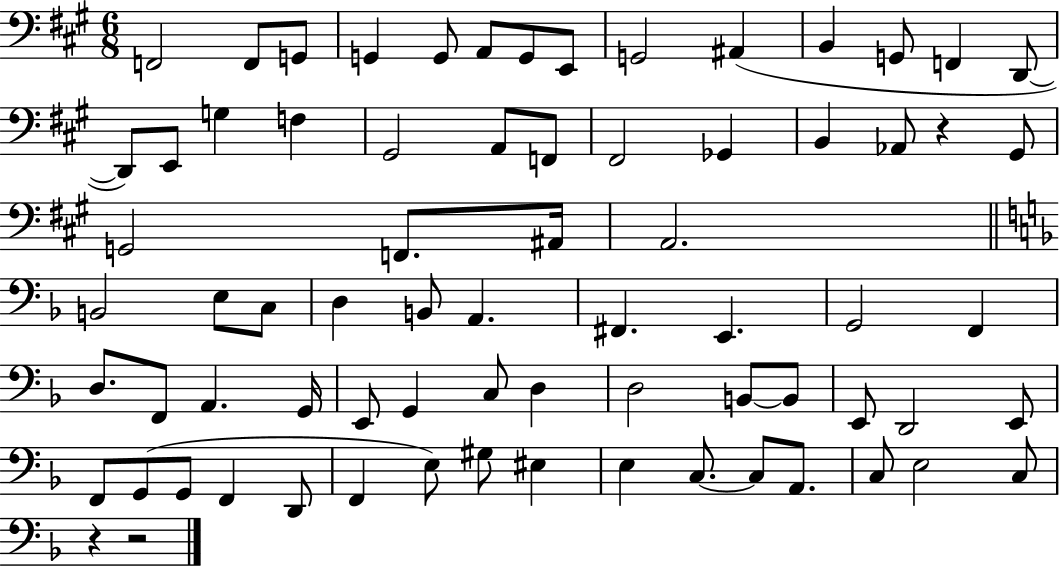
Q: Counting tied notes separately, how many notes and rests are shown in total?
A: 73